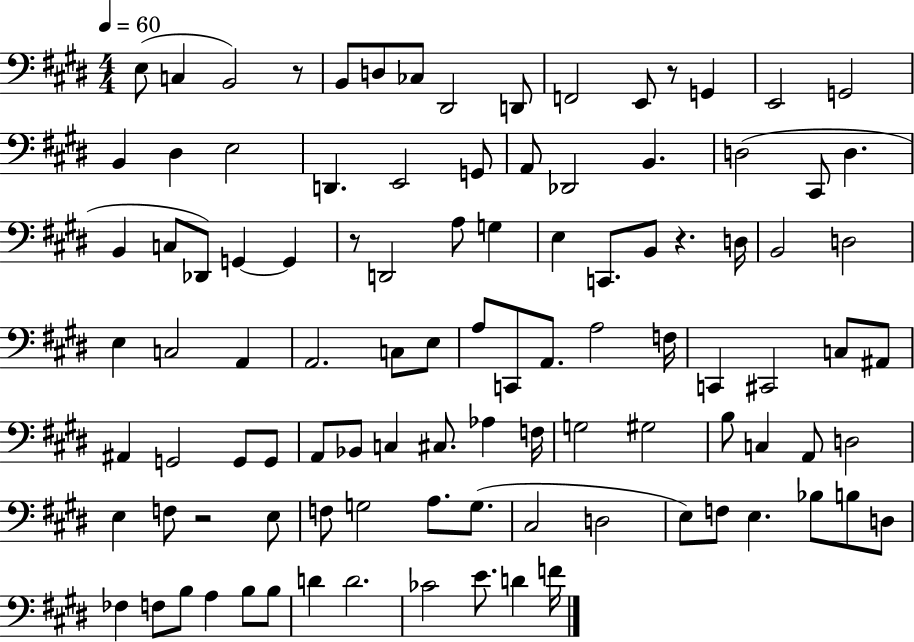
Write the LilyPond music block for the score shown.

{
  \clef bass
  \numericTimeSignature
  \time 4/4
  \key e \major
  \tempo 4 = 60
  e8( c4 b,2) r8 | b,8 d8 ces8 dis,2 d,8 | f,2 e,8 r8 g,4 | e,2 g,2 | \break b,4 dis4 e2 | d,4. e,2 g,8 | a,8 des,2 b,4. | d2( cis,8 d4. | \break b,4 c8 des,8) g,4~ g,4 | r8 d,2 a8 g4 | e4 c,8. b,8 r4. d16 | b,2 d2 | \break e4 c2 a,4 | a,2. c8 e8 | a8 c,8 a,8. a2 f16 | c,4 cis,2 c8 ais,8 | \break ais,4 g,2 g,8 g,8 | a,8 bes,8 c4 cis8. aes4 f16 | g2 gis2 | b8 c4 a,8 d2 | \break e4 f8 r2 e8 | f8 g2 a8. g8.( | cis2 d2 | e8) f8 e4. bes8 b8 d8 | \break fes4 f8 b8 a4 b8 b8 | d'4 d'2. | ces'2 e'8. d'4 f'16 | \bar "|."
}